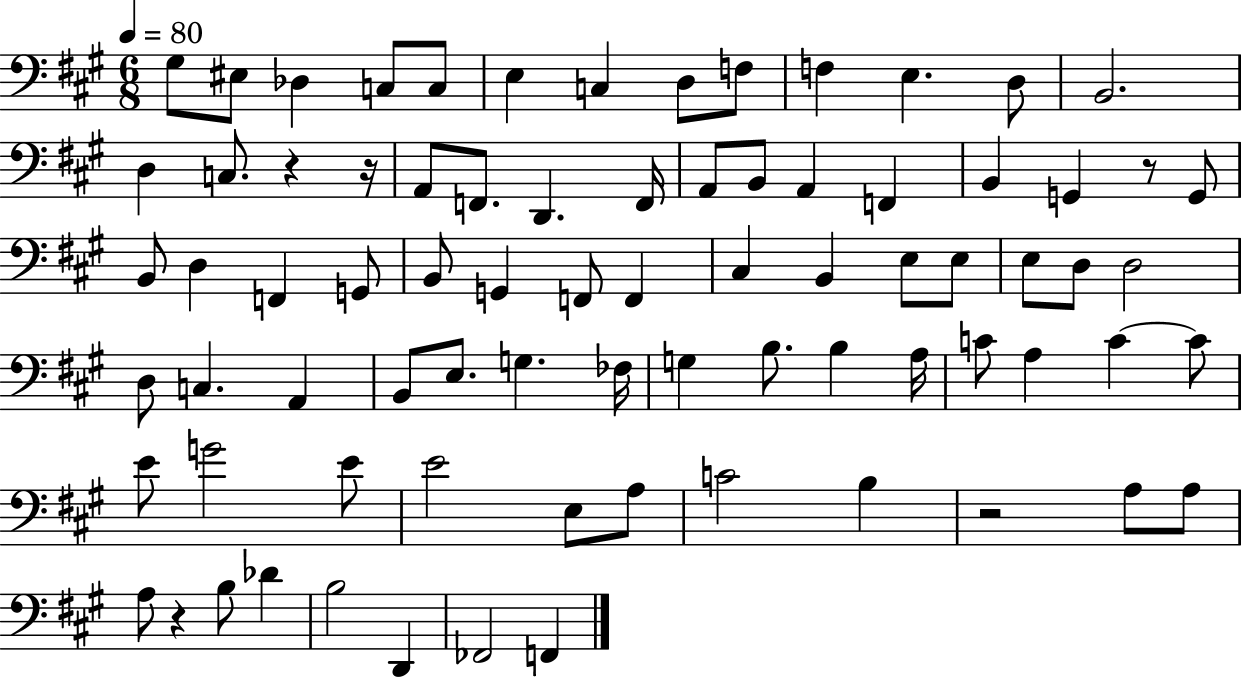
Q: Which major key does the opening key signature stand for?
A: A major